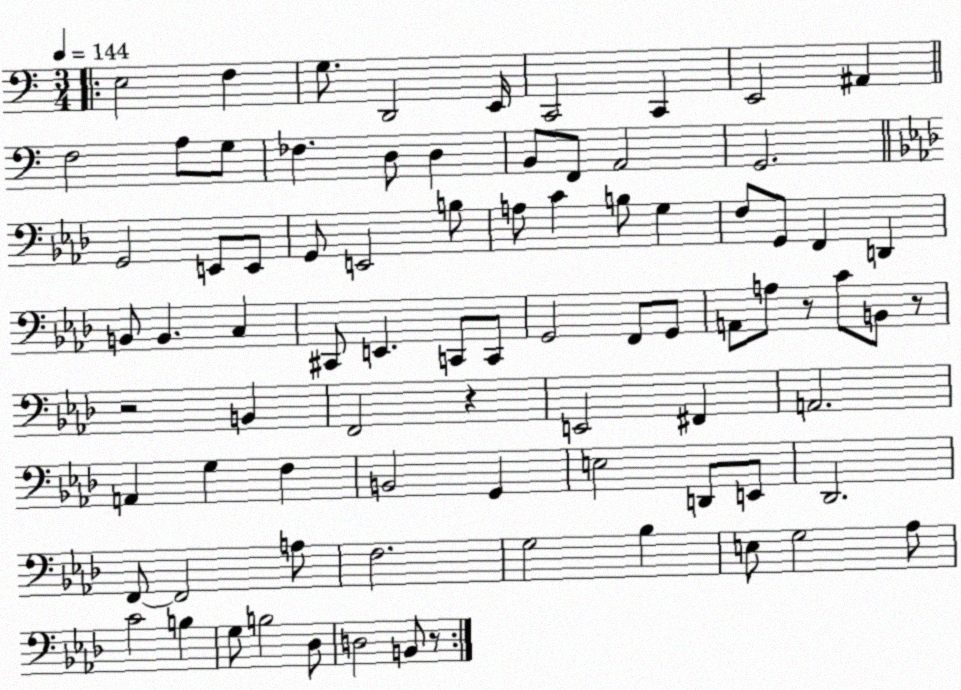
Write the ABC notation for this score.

X:1
T:
M:3/4
L:1/8
Q:1/4=144
K:C clef=bass
|: E,4 F,2 | G,3/2 D,,4 E,,/2 | C,,4 C,,2 | E,,4 ^A,,2 ||
K:Am clef=bass
F,4 A, G, | _F,3 D, D,2 | B,, F,, A,,4 | G,,6 ||
K:Ab clef=bass
G,,4 =E,, =E,, | G,, =E,,4 =B, | =A, C2 =B, G,2 | F, G,, F,,2 =D,,2 |
=B,, =B,,3 C,2 | ^C,, =E,,3 =C,, =C,, | G,,4 F,, G,, | =A,, =A, z C =B,, z |
z4 =B,,2 | F,,4 z2 | =E,,4 ^F,,2 | =A,,6 |
=A,,2 G,2 F,2 | =B,,4 G,,2 | =E,4 =D,, =E,, | D,,6 |
F,,- F,,4 =A, | F,6 | G,4 B,2 | =E, G,4 A, |
C4 =B,2 | G, =B,4 D, | =D,4 =B,, z :|